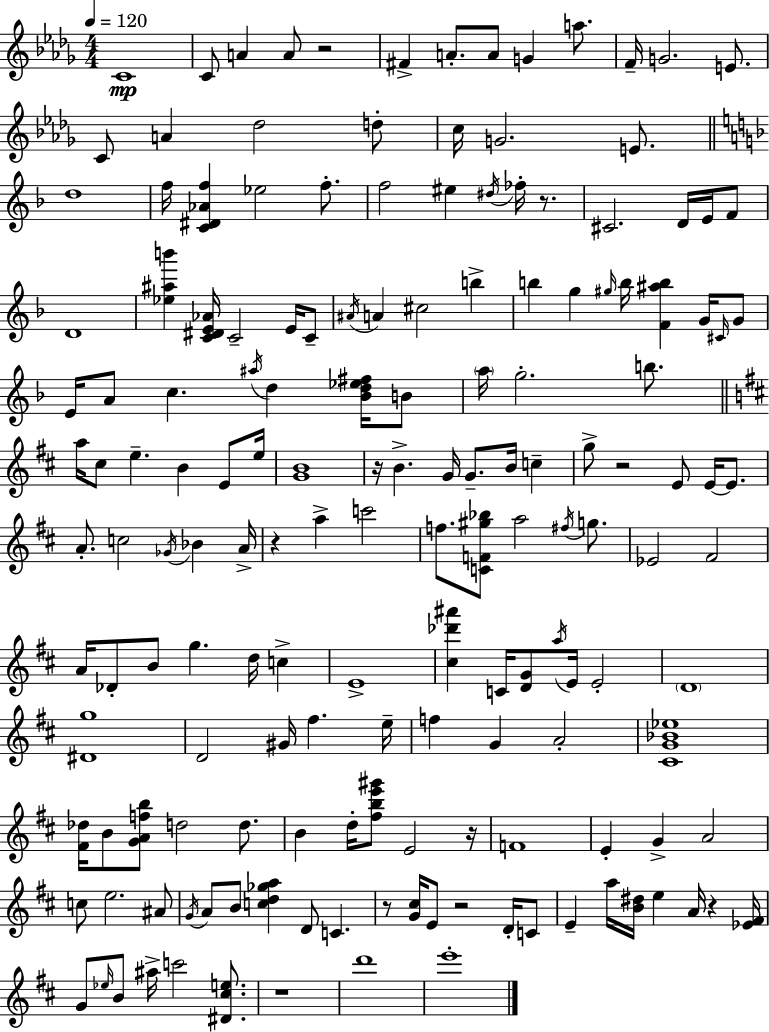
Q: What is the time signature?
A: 4/4